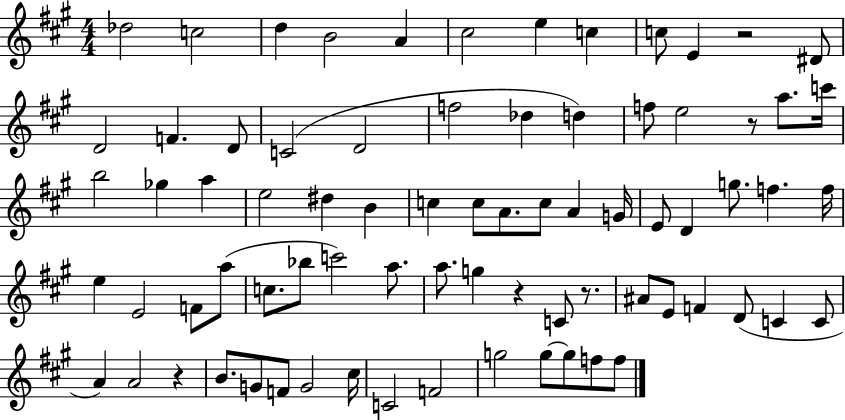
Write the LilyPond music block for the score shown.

{
  \clef treble
  \numericTimeSignature
  \time 4/4
  \key a \major
  des''2 c''2 | d''4 b'2 a'4 | cis''2 e''4 c''4 | c''8 e'4 r2 dis'8 | \break d'2 f'4. d'8 | c'2( d'2 | f''2 des''4 d''4) | f''8 e''2 r8 a''8. c'''16 | \break b''2 ges''4 a''4 | e''2 dis''4 b'4 | c''4 c''8 a'8. c''8 a'4 g'16 | e'8 d'4 g''8. f''4. f''16 | \break e''4 e'2 f'8 a''8( | c''8. bes''8 c'''2) a''8. | a''8. g''4 r4 c'8 r8. | ais'8 e'8 f'4 d'8( c'4 c'8 | \break a'4) a'2 r4 | b'8. g'8 f'8 g'2 cis''16 | c'2 f'2 | g''2 g''8~ g''8 f''8 f''8 | \break \bar "|."
}